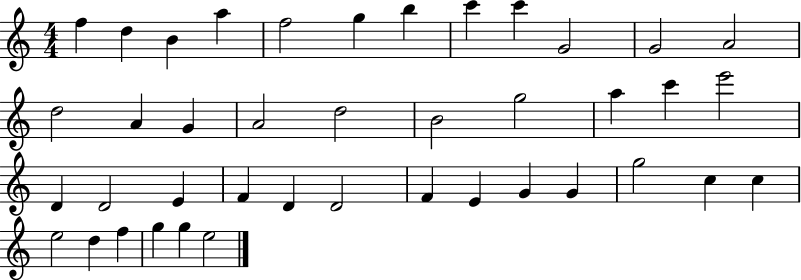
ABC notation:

X:1
T:
M:4/4
L:1/8
K:C
f2 d2 B2 a2 | f4 g2 b2 | c'2 c'2 G4 | G4 A4 |
d4 A2 G2 | A4 d4 | B4 g4 | a2 c'2 e'4 |
D2 D4 E2 | F2 D2 D4 | F2 E2 G2 G2 | g4 c2 c2 |
e4 d2 f2 | g2 g2 e4 |]